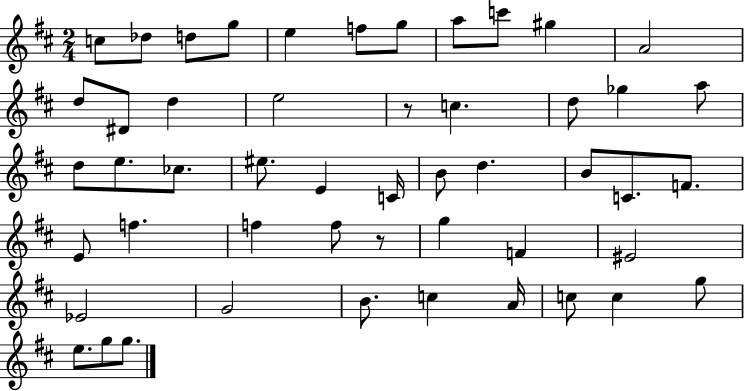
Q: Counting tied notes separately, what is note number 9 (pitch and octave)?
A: C6